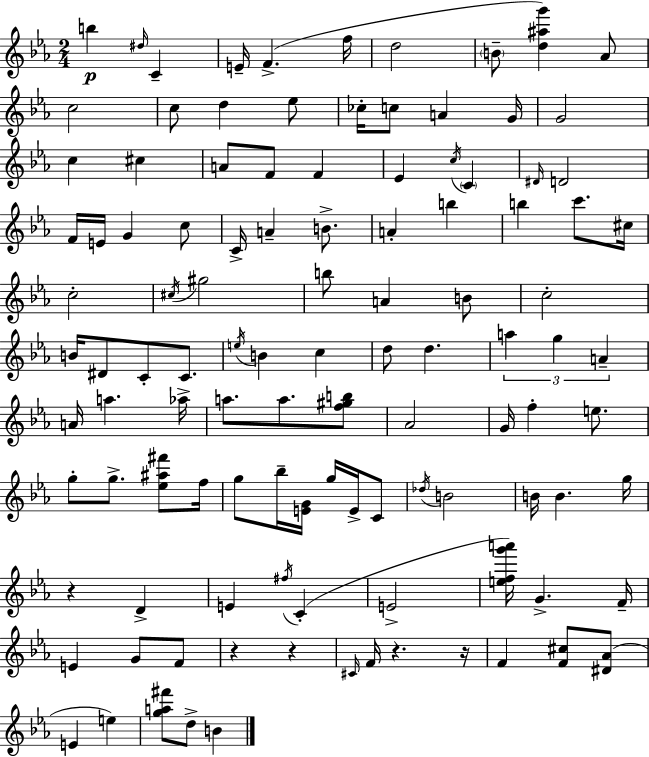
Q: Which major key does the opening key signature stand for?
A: Eb major